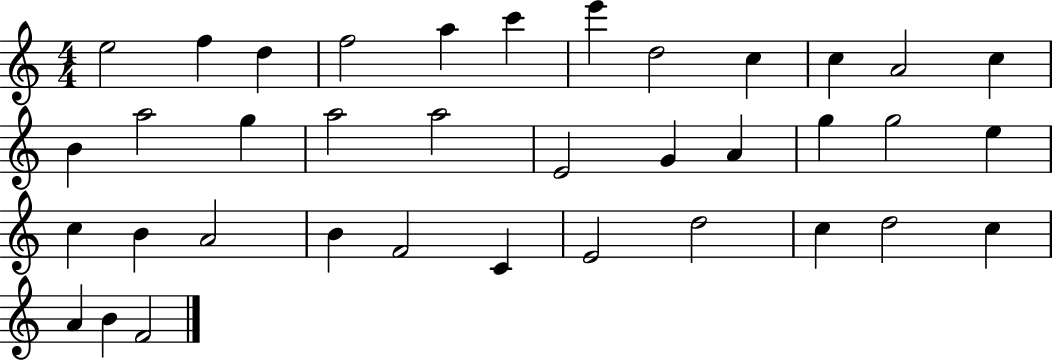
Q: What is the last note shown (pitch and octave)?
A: F4